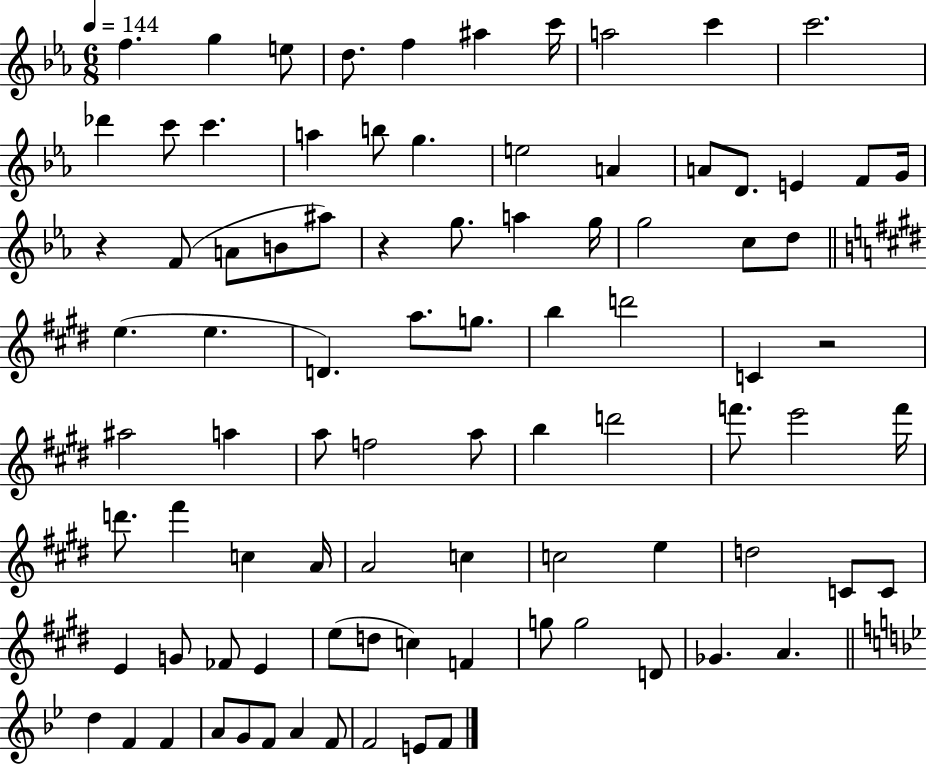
{
  \clef treble
  \numericTimeSignature
  \time 6/8
  \key ees \major
  \tempo 4 = 144
  f''4. g''4 e''8 | d''8. f''4 ais''4 c'''16 | a''2 c'''4 | c'''2. | \break des'''4 c'''8 c'''4. | a''4 b''8 g''4. | e''2 a'4 | a'8 d'8. e'4 f'8 g'16 | \break r4 f'8( a'8 b'8 ais''8) | r4 g''8. a''4 g''16 | g''2 c''8 d''8 | \bar "||" \break \key e \major e''4.( e''4. | d'4.) a''8. g''8. | b''4 d'''2 | c'4 r2 | \break ais''2 a''4 | a''8 f''2 a''8 | b''4 d'''2 | f'''8. e'''2 f'''16 | \break d'''8. fis'''4 c''4 a'16 | a'2 c''4 | c''2 e''4 | d''2 c'8 c'8 | \break e'4 g'8 fes'8 e'4 | e''8( d''8 c''4) f'4 | g''8 g''2 d'8 | ges'4. a'4. | \break \bar "||" \break \key bes \major d''4 f'4 f'4 | a'8 g'8 f'8 a'4 f'8 | f'2 e'8 f'8 | \bar "|."
}